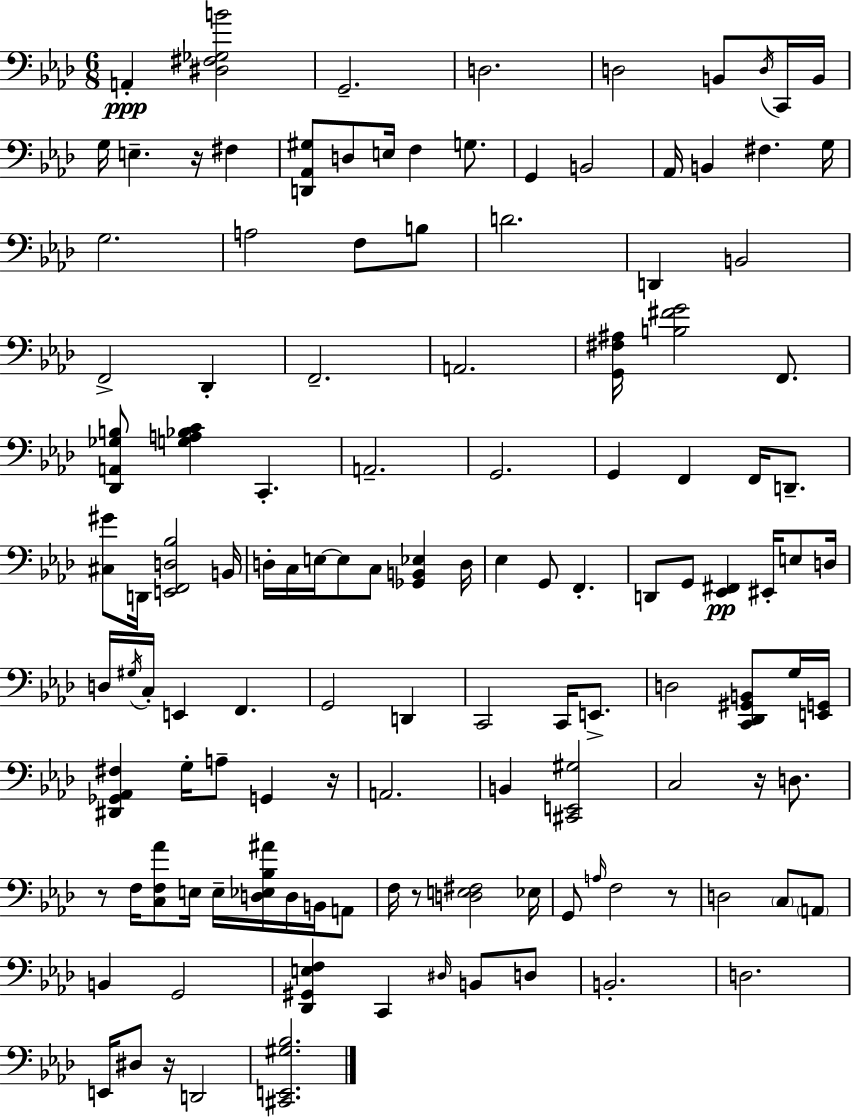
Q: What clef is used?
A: bass